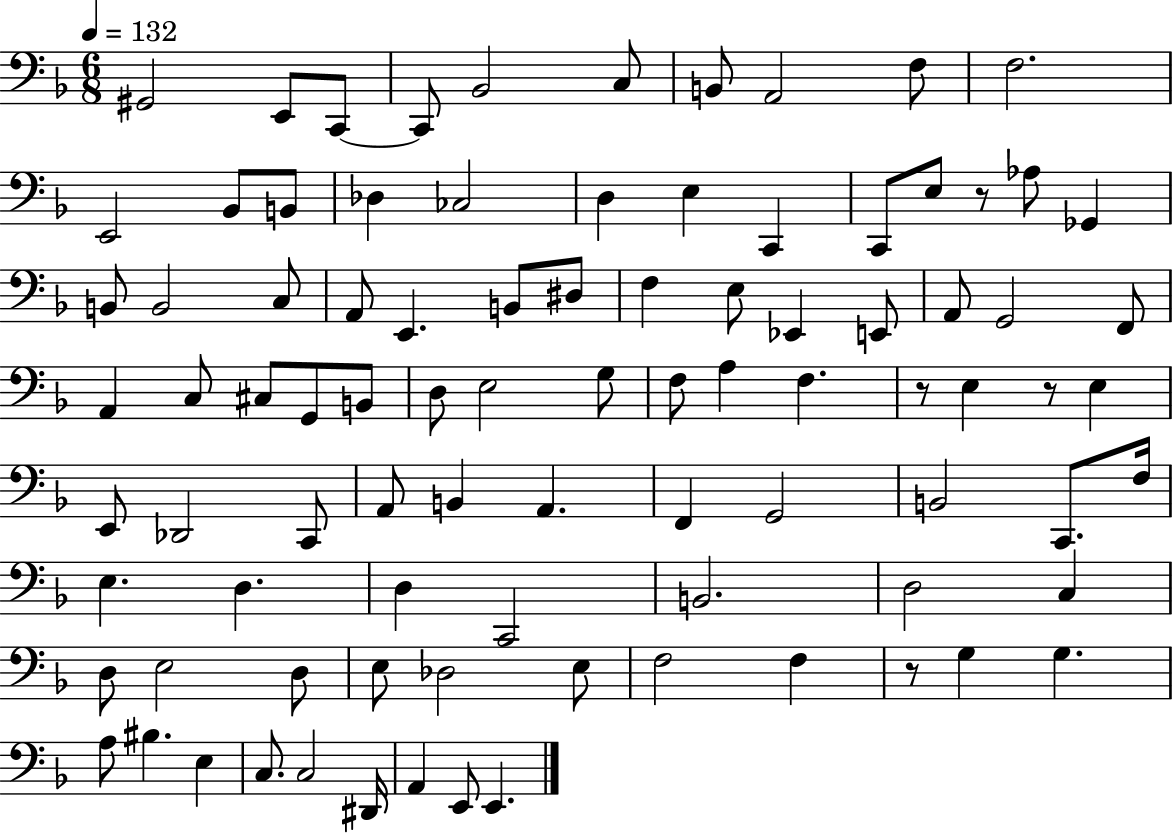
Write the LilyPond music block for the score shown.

{
  \clef bass
  \numericTimeSignature
  \time 6/8
  \key f \major
  \tempo 4 = 132
  gis,2 e,8 c,8~ | c,8 bes,2 c8 | b,8 a,2 f8 | f2. | \break e,2 bes,8 b,8 | des4 ces2 | d4 e4 c,4 | c,8 e8 r8 aes8 ges,4 | \break b,8 b,2 c8 | a,8 e,4. b,8 dis8 | f4 e8 ees,4 e,8 | a,8 g,2 f,8 | \break a,4 c8 cis8 g,8 b,8 | d8 e2 g8 | f8 a4 f4. | r8 e4 r8 e4 | \break e,8 des,2 c,8 | a,8 b,4 a,4. | f,4 g,2 | b,2 c,8. f16 | \break e4. d4. | d4 c,2 | b,2. | d2 c4 | \break d8 e2 d8 | e8 des2 e8 | f2 f4 | r8 g4 g4. | \break a8 bis4. e4 | c8. c2 dis,16 | a,4 e,8 e,4. | \bar "|."
}